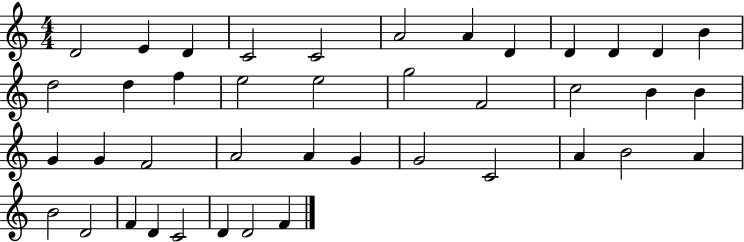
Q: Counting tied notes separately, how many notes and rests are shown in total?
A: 41